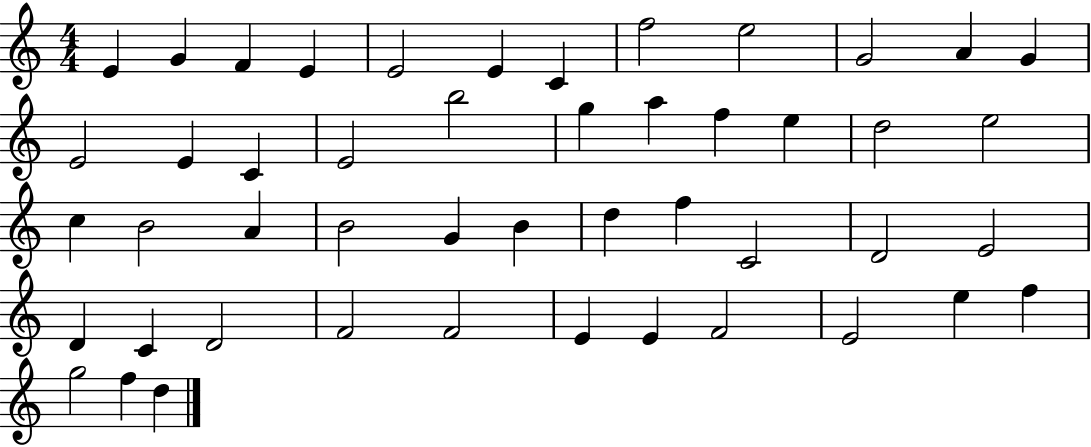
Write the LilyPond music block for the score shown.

{
  \clef treble
  \numericTimeSignature
  \time 4/4
  \key c \major
  e'4 g'4 f'4 e'4 | e'2 e'4 c'4 | f''2 e''2 | g'2 a'4 g'4 | \break e'2 e'4 c'4 | e'2 b''2 | g''4 a''4 f''4 e''4 | d''2 e''2 | \break c''4 b'2 a'4 | b'2 g'4 b'4 | d''4 f''4 c'2 | d'2 e'2 | \break d'4 c'4 d'2 | f'2 f'2 | e'4 e'4 f'2 | e'2 e''4 f''4 | \break g''2 f''4 d''4 | \bar "|."
}